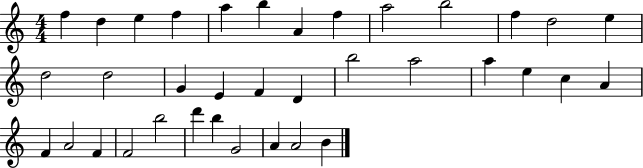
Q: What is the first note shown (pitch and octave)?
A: F5